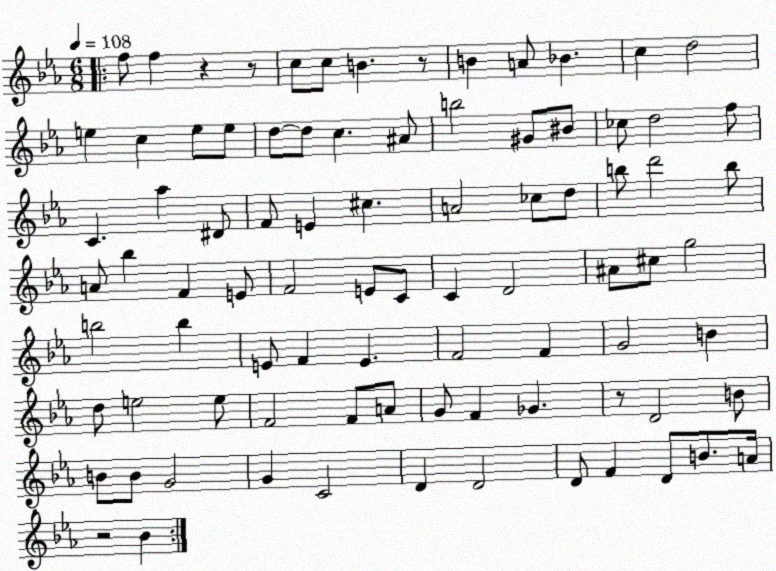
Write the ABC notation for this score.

X:1
T:
M:6/8
L:1/8
Q:1/4=108
K:Eb
|: f f2 z2 z | c c =B3 z | =B2 =A _B3 | c2 d4 |
=e2 c2 =e =e | d- d c3 ^A | =b4 ^G ^B | _c d4 f |
C3 a2 ^D | F =E2 ^c3 | =A4 _c d | =b d'4 =b |
=A b2 F2 =E | F4 =E C | C2 D4 | ^A ^c g4 |
=b4 =b2 | =E F2 =E3 | F4 F2 | G4 =B2 |
d =e4 =e | F4 F =A | G F2 _G3 | z D4 =B |
=B =B G4 | G2 C4 | D2 D4 | D F2 D =B3/2 =A/2 |
z4 B2 :|